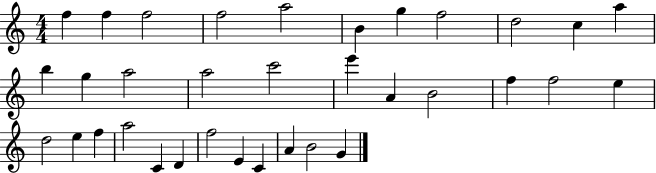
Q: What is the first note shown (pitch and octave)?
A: F5